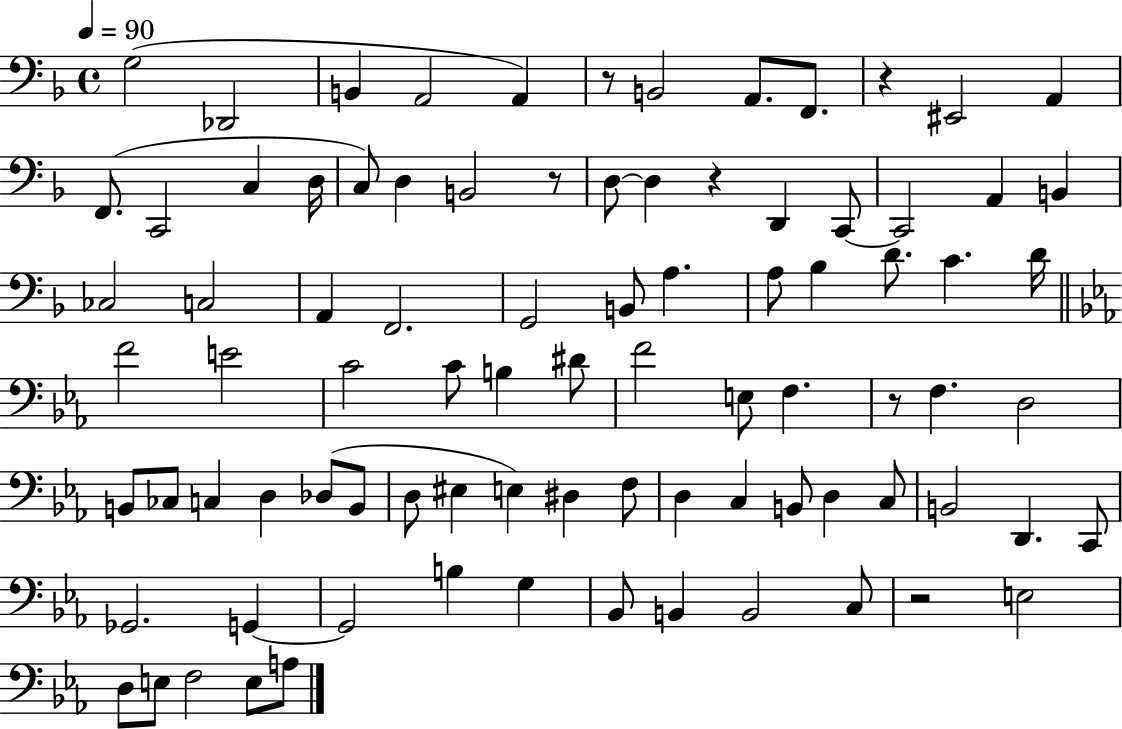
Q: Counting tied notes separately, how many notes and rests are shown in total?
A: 87